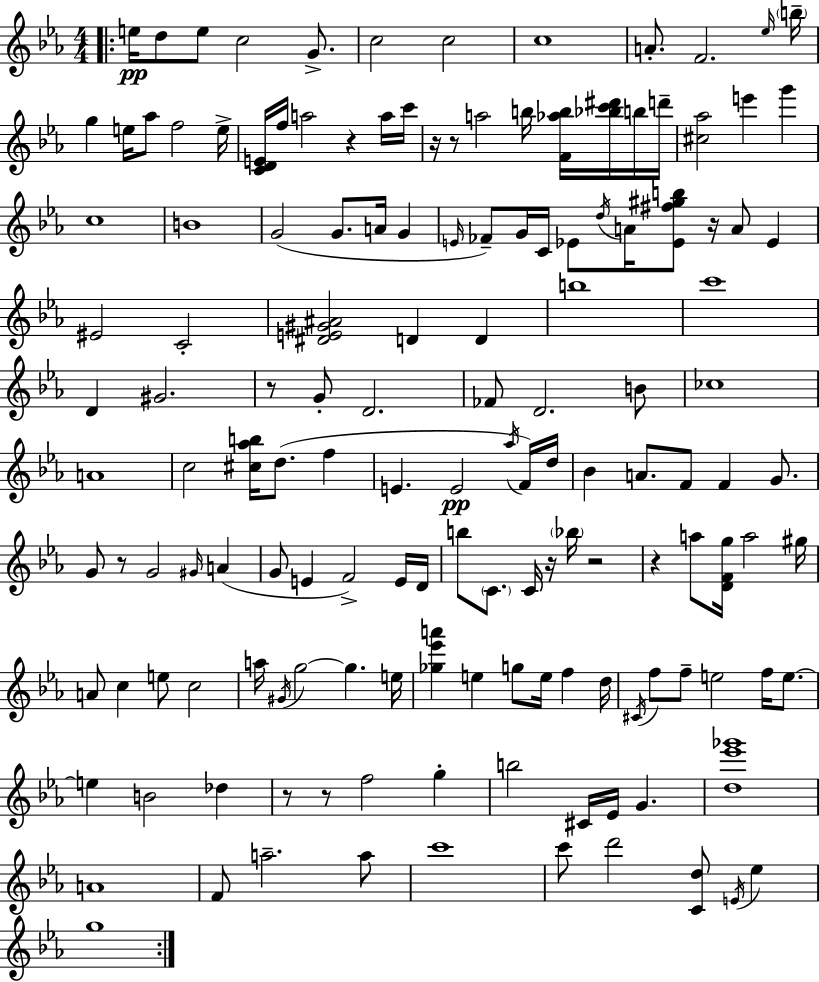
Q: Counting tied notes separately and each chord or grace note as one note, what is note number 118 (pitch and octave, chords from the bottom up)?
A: Db5